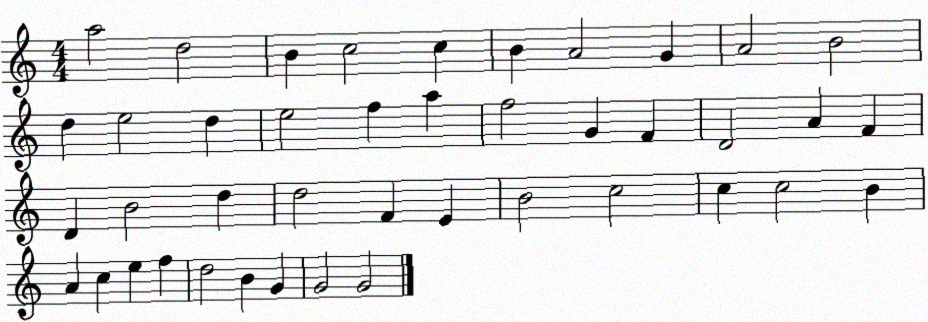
X:1
T:
M:4/4
L:1/8
K:C
a4 d4 | B2 c4 c2 | B2 A4 G2 | A4 B4 |
d2 e4 d2 | e4 f2 a2 | f4 G2 F2 | D4 A2 F2 |
D2 B4 d2 | d4 F2 E2 | B4 c4 | c2 c4 B2 |
A2 c2 e2 f2 | d4 B2 G2 | G4 G4 |]